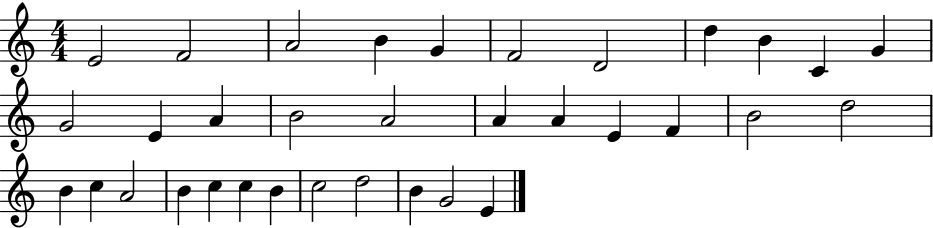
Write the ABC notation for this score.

X:1
T:
M:4/4
L:1/8
K:C
E4 F4 | A4 B2 G2 | F4 D4 | d2 B2 C2 G2 |
G4 E2 A2 | B4 A4 | A2 A2 E2 F2 | B4 d4 |
B2 c2 A4 | B2 c2 c2 B2 | c4 d4 | B2 G4 E2 |]